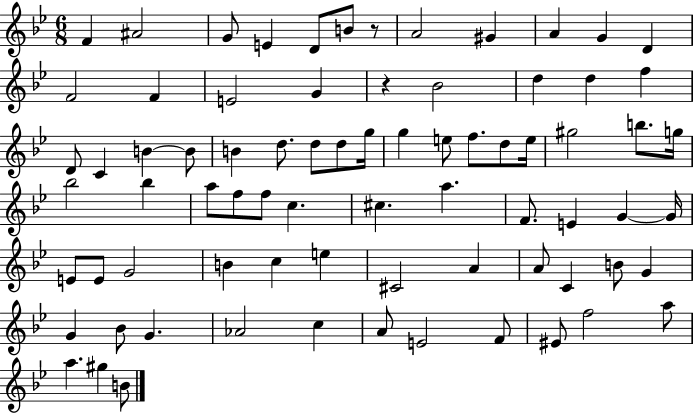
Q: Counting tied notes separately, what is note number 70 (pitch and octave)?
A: F5